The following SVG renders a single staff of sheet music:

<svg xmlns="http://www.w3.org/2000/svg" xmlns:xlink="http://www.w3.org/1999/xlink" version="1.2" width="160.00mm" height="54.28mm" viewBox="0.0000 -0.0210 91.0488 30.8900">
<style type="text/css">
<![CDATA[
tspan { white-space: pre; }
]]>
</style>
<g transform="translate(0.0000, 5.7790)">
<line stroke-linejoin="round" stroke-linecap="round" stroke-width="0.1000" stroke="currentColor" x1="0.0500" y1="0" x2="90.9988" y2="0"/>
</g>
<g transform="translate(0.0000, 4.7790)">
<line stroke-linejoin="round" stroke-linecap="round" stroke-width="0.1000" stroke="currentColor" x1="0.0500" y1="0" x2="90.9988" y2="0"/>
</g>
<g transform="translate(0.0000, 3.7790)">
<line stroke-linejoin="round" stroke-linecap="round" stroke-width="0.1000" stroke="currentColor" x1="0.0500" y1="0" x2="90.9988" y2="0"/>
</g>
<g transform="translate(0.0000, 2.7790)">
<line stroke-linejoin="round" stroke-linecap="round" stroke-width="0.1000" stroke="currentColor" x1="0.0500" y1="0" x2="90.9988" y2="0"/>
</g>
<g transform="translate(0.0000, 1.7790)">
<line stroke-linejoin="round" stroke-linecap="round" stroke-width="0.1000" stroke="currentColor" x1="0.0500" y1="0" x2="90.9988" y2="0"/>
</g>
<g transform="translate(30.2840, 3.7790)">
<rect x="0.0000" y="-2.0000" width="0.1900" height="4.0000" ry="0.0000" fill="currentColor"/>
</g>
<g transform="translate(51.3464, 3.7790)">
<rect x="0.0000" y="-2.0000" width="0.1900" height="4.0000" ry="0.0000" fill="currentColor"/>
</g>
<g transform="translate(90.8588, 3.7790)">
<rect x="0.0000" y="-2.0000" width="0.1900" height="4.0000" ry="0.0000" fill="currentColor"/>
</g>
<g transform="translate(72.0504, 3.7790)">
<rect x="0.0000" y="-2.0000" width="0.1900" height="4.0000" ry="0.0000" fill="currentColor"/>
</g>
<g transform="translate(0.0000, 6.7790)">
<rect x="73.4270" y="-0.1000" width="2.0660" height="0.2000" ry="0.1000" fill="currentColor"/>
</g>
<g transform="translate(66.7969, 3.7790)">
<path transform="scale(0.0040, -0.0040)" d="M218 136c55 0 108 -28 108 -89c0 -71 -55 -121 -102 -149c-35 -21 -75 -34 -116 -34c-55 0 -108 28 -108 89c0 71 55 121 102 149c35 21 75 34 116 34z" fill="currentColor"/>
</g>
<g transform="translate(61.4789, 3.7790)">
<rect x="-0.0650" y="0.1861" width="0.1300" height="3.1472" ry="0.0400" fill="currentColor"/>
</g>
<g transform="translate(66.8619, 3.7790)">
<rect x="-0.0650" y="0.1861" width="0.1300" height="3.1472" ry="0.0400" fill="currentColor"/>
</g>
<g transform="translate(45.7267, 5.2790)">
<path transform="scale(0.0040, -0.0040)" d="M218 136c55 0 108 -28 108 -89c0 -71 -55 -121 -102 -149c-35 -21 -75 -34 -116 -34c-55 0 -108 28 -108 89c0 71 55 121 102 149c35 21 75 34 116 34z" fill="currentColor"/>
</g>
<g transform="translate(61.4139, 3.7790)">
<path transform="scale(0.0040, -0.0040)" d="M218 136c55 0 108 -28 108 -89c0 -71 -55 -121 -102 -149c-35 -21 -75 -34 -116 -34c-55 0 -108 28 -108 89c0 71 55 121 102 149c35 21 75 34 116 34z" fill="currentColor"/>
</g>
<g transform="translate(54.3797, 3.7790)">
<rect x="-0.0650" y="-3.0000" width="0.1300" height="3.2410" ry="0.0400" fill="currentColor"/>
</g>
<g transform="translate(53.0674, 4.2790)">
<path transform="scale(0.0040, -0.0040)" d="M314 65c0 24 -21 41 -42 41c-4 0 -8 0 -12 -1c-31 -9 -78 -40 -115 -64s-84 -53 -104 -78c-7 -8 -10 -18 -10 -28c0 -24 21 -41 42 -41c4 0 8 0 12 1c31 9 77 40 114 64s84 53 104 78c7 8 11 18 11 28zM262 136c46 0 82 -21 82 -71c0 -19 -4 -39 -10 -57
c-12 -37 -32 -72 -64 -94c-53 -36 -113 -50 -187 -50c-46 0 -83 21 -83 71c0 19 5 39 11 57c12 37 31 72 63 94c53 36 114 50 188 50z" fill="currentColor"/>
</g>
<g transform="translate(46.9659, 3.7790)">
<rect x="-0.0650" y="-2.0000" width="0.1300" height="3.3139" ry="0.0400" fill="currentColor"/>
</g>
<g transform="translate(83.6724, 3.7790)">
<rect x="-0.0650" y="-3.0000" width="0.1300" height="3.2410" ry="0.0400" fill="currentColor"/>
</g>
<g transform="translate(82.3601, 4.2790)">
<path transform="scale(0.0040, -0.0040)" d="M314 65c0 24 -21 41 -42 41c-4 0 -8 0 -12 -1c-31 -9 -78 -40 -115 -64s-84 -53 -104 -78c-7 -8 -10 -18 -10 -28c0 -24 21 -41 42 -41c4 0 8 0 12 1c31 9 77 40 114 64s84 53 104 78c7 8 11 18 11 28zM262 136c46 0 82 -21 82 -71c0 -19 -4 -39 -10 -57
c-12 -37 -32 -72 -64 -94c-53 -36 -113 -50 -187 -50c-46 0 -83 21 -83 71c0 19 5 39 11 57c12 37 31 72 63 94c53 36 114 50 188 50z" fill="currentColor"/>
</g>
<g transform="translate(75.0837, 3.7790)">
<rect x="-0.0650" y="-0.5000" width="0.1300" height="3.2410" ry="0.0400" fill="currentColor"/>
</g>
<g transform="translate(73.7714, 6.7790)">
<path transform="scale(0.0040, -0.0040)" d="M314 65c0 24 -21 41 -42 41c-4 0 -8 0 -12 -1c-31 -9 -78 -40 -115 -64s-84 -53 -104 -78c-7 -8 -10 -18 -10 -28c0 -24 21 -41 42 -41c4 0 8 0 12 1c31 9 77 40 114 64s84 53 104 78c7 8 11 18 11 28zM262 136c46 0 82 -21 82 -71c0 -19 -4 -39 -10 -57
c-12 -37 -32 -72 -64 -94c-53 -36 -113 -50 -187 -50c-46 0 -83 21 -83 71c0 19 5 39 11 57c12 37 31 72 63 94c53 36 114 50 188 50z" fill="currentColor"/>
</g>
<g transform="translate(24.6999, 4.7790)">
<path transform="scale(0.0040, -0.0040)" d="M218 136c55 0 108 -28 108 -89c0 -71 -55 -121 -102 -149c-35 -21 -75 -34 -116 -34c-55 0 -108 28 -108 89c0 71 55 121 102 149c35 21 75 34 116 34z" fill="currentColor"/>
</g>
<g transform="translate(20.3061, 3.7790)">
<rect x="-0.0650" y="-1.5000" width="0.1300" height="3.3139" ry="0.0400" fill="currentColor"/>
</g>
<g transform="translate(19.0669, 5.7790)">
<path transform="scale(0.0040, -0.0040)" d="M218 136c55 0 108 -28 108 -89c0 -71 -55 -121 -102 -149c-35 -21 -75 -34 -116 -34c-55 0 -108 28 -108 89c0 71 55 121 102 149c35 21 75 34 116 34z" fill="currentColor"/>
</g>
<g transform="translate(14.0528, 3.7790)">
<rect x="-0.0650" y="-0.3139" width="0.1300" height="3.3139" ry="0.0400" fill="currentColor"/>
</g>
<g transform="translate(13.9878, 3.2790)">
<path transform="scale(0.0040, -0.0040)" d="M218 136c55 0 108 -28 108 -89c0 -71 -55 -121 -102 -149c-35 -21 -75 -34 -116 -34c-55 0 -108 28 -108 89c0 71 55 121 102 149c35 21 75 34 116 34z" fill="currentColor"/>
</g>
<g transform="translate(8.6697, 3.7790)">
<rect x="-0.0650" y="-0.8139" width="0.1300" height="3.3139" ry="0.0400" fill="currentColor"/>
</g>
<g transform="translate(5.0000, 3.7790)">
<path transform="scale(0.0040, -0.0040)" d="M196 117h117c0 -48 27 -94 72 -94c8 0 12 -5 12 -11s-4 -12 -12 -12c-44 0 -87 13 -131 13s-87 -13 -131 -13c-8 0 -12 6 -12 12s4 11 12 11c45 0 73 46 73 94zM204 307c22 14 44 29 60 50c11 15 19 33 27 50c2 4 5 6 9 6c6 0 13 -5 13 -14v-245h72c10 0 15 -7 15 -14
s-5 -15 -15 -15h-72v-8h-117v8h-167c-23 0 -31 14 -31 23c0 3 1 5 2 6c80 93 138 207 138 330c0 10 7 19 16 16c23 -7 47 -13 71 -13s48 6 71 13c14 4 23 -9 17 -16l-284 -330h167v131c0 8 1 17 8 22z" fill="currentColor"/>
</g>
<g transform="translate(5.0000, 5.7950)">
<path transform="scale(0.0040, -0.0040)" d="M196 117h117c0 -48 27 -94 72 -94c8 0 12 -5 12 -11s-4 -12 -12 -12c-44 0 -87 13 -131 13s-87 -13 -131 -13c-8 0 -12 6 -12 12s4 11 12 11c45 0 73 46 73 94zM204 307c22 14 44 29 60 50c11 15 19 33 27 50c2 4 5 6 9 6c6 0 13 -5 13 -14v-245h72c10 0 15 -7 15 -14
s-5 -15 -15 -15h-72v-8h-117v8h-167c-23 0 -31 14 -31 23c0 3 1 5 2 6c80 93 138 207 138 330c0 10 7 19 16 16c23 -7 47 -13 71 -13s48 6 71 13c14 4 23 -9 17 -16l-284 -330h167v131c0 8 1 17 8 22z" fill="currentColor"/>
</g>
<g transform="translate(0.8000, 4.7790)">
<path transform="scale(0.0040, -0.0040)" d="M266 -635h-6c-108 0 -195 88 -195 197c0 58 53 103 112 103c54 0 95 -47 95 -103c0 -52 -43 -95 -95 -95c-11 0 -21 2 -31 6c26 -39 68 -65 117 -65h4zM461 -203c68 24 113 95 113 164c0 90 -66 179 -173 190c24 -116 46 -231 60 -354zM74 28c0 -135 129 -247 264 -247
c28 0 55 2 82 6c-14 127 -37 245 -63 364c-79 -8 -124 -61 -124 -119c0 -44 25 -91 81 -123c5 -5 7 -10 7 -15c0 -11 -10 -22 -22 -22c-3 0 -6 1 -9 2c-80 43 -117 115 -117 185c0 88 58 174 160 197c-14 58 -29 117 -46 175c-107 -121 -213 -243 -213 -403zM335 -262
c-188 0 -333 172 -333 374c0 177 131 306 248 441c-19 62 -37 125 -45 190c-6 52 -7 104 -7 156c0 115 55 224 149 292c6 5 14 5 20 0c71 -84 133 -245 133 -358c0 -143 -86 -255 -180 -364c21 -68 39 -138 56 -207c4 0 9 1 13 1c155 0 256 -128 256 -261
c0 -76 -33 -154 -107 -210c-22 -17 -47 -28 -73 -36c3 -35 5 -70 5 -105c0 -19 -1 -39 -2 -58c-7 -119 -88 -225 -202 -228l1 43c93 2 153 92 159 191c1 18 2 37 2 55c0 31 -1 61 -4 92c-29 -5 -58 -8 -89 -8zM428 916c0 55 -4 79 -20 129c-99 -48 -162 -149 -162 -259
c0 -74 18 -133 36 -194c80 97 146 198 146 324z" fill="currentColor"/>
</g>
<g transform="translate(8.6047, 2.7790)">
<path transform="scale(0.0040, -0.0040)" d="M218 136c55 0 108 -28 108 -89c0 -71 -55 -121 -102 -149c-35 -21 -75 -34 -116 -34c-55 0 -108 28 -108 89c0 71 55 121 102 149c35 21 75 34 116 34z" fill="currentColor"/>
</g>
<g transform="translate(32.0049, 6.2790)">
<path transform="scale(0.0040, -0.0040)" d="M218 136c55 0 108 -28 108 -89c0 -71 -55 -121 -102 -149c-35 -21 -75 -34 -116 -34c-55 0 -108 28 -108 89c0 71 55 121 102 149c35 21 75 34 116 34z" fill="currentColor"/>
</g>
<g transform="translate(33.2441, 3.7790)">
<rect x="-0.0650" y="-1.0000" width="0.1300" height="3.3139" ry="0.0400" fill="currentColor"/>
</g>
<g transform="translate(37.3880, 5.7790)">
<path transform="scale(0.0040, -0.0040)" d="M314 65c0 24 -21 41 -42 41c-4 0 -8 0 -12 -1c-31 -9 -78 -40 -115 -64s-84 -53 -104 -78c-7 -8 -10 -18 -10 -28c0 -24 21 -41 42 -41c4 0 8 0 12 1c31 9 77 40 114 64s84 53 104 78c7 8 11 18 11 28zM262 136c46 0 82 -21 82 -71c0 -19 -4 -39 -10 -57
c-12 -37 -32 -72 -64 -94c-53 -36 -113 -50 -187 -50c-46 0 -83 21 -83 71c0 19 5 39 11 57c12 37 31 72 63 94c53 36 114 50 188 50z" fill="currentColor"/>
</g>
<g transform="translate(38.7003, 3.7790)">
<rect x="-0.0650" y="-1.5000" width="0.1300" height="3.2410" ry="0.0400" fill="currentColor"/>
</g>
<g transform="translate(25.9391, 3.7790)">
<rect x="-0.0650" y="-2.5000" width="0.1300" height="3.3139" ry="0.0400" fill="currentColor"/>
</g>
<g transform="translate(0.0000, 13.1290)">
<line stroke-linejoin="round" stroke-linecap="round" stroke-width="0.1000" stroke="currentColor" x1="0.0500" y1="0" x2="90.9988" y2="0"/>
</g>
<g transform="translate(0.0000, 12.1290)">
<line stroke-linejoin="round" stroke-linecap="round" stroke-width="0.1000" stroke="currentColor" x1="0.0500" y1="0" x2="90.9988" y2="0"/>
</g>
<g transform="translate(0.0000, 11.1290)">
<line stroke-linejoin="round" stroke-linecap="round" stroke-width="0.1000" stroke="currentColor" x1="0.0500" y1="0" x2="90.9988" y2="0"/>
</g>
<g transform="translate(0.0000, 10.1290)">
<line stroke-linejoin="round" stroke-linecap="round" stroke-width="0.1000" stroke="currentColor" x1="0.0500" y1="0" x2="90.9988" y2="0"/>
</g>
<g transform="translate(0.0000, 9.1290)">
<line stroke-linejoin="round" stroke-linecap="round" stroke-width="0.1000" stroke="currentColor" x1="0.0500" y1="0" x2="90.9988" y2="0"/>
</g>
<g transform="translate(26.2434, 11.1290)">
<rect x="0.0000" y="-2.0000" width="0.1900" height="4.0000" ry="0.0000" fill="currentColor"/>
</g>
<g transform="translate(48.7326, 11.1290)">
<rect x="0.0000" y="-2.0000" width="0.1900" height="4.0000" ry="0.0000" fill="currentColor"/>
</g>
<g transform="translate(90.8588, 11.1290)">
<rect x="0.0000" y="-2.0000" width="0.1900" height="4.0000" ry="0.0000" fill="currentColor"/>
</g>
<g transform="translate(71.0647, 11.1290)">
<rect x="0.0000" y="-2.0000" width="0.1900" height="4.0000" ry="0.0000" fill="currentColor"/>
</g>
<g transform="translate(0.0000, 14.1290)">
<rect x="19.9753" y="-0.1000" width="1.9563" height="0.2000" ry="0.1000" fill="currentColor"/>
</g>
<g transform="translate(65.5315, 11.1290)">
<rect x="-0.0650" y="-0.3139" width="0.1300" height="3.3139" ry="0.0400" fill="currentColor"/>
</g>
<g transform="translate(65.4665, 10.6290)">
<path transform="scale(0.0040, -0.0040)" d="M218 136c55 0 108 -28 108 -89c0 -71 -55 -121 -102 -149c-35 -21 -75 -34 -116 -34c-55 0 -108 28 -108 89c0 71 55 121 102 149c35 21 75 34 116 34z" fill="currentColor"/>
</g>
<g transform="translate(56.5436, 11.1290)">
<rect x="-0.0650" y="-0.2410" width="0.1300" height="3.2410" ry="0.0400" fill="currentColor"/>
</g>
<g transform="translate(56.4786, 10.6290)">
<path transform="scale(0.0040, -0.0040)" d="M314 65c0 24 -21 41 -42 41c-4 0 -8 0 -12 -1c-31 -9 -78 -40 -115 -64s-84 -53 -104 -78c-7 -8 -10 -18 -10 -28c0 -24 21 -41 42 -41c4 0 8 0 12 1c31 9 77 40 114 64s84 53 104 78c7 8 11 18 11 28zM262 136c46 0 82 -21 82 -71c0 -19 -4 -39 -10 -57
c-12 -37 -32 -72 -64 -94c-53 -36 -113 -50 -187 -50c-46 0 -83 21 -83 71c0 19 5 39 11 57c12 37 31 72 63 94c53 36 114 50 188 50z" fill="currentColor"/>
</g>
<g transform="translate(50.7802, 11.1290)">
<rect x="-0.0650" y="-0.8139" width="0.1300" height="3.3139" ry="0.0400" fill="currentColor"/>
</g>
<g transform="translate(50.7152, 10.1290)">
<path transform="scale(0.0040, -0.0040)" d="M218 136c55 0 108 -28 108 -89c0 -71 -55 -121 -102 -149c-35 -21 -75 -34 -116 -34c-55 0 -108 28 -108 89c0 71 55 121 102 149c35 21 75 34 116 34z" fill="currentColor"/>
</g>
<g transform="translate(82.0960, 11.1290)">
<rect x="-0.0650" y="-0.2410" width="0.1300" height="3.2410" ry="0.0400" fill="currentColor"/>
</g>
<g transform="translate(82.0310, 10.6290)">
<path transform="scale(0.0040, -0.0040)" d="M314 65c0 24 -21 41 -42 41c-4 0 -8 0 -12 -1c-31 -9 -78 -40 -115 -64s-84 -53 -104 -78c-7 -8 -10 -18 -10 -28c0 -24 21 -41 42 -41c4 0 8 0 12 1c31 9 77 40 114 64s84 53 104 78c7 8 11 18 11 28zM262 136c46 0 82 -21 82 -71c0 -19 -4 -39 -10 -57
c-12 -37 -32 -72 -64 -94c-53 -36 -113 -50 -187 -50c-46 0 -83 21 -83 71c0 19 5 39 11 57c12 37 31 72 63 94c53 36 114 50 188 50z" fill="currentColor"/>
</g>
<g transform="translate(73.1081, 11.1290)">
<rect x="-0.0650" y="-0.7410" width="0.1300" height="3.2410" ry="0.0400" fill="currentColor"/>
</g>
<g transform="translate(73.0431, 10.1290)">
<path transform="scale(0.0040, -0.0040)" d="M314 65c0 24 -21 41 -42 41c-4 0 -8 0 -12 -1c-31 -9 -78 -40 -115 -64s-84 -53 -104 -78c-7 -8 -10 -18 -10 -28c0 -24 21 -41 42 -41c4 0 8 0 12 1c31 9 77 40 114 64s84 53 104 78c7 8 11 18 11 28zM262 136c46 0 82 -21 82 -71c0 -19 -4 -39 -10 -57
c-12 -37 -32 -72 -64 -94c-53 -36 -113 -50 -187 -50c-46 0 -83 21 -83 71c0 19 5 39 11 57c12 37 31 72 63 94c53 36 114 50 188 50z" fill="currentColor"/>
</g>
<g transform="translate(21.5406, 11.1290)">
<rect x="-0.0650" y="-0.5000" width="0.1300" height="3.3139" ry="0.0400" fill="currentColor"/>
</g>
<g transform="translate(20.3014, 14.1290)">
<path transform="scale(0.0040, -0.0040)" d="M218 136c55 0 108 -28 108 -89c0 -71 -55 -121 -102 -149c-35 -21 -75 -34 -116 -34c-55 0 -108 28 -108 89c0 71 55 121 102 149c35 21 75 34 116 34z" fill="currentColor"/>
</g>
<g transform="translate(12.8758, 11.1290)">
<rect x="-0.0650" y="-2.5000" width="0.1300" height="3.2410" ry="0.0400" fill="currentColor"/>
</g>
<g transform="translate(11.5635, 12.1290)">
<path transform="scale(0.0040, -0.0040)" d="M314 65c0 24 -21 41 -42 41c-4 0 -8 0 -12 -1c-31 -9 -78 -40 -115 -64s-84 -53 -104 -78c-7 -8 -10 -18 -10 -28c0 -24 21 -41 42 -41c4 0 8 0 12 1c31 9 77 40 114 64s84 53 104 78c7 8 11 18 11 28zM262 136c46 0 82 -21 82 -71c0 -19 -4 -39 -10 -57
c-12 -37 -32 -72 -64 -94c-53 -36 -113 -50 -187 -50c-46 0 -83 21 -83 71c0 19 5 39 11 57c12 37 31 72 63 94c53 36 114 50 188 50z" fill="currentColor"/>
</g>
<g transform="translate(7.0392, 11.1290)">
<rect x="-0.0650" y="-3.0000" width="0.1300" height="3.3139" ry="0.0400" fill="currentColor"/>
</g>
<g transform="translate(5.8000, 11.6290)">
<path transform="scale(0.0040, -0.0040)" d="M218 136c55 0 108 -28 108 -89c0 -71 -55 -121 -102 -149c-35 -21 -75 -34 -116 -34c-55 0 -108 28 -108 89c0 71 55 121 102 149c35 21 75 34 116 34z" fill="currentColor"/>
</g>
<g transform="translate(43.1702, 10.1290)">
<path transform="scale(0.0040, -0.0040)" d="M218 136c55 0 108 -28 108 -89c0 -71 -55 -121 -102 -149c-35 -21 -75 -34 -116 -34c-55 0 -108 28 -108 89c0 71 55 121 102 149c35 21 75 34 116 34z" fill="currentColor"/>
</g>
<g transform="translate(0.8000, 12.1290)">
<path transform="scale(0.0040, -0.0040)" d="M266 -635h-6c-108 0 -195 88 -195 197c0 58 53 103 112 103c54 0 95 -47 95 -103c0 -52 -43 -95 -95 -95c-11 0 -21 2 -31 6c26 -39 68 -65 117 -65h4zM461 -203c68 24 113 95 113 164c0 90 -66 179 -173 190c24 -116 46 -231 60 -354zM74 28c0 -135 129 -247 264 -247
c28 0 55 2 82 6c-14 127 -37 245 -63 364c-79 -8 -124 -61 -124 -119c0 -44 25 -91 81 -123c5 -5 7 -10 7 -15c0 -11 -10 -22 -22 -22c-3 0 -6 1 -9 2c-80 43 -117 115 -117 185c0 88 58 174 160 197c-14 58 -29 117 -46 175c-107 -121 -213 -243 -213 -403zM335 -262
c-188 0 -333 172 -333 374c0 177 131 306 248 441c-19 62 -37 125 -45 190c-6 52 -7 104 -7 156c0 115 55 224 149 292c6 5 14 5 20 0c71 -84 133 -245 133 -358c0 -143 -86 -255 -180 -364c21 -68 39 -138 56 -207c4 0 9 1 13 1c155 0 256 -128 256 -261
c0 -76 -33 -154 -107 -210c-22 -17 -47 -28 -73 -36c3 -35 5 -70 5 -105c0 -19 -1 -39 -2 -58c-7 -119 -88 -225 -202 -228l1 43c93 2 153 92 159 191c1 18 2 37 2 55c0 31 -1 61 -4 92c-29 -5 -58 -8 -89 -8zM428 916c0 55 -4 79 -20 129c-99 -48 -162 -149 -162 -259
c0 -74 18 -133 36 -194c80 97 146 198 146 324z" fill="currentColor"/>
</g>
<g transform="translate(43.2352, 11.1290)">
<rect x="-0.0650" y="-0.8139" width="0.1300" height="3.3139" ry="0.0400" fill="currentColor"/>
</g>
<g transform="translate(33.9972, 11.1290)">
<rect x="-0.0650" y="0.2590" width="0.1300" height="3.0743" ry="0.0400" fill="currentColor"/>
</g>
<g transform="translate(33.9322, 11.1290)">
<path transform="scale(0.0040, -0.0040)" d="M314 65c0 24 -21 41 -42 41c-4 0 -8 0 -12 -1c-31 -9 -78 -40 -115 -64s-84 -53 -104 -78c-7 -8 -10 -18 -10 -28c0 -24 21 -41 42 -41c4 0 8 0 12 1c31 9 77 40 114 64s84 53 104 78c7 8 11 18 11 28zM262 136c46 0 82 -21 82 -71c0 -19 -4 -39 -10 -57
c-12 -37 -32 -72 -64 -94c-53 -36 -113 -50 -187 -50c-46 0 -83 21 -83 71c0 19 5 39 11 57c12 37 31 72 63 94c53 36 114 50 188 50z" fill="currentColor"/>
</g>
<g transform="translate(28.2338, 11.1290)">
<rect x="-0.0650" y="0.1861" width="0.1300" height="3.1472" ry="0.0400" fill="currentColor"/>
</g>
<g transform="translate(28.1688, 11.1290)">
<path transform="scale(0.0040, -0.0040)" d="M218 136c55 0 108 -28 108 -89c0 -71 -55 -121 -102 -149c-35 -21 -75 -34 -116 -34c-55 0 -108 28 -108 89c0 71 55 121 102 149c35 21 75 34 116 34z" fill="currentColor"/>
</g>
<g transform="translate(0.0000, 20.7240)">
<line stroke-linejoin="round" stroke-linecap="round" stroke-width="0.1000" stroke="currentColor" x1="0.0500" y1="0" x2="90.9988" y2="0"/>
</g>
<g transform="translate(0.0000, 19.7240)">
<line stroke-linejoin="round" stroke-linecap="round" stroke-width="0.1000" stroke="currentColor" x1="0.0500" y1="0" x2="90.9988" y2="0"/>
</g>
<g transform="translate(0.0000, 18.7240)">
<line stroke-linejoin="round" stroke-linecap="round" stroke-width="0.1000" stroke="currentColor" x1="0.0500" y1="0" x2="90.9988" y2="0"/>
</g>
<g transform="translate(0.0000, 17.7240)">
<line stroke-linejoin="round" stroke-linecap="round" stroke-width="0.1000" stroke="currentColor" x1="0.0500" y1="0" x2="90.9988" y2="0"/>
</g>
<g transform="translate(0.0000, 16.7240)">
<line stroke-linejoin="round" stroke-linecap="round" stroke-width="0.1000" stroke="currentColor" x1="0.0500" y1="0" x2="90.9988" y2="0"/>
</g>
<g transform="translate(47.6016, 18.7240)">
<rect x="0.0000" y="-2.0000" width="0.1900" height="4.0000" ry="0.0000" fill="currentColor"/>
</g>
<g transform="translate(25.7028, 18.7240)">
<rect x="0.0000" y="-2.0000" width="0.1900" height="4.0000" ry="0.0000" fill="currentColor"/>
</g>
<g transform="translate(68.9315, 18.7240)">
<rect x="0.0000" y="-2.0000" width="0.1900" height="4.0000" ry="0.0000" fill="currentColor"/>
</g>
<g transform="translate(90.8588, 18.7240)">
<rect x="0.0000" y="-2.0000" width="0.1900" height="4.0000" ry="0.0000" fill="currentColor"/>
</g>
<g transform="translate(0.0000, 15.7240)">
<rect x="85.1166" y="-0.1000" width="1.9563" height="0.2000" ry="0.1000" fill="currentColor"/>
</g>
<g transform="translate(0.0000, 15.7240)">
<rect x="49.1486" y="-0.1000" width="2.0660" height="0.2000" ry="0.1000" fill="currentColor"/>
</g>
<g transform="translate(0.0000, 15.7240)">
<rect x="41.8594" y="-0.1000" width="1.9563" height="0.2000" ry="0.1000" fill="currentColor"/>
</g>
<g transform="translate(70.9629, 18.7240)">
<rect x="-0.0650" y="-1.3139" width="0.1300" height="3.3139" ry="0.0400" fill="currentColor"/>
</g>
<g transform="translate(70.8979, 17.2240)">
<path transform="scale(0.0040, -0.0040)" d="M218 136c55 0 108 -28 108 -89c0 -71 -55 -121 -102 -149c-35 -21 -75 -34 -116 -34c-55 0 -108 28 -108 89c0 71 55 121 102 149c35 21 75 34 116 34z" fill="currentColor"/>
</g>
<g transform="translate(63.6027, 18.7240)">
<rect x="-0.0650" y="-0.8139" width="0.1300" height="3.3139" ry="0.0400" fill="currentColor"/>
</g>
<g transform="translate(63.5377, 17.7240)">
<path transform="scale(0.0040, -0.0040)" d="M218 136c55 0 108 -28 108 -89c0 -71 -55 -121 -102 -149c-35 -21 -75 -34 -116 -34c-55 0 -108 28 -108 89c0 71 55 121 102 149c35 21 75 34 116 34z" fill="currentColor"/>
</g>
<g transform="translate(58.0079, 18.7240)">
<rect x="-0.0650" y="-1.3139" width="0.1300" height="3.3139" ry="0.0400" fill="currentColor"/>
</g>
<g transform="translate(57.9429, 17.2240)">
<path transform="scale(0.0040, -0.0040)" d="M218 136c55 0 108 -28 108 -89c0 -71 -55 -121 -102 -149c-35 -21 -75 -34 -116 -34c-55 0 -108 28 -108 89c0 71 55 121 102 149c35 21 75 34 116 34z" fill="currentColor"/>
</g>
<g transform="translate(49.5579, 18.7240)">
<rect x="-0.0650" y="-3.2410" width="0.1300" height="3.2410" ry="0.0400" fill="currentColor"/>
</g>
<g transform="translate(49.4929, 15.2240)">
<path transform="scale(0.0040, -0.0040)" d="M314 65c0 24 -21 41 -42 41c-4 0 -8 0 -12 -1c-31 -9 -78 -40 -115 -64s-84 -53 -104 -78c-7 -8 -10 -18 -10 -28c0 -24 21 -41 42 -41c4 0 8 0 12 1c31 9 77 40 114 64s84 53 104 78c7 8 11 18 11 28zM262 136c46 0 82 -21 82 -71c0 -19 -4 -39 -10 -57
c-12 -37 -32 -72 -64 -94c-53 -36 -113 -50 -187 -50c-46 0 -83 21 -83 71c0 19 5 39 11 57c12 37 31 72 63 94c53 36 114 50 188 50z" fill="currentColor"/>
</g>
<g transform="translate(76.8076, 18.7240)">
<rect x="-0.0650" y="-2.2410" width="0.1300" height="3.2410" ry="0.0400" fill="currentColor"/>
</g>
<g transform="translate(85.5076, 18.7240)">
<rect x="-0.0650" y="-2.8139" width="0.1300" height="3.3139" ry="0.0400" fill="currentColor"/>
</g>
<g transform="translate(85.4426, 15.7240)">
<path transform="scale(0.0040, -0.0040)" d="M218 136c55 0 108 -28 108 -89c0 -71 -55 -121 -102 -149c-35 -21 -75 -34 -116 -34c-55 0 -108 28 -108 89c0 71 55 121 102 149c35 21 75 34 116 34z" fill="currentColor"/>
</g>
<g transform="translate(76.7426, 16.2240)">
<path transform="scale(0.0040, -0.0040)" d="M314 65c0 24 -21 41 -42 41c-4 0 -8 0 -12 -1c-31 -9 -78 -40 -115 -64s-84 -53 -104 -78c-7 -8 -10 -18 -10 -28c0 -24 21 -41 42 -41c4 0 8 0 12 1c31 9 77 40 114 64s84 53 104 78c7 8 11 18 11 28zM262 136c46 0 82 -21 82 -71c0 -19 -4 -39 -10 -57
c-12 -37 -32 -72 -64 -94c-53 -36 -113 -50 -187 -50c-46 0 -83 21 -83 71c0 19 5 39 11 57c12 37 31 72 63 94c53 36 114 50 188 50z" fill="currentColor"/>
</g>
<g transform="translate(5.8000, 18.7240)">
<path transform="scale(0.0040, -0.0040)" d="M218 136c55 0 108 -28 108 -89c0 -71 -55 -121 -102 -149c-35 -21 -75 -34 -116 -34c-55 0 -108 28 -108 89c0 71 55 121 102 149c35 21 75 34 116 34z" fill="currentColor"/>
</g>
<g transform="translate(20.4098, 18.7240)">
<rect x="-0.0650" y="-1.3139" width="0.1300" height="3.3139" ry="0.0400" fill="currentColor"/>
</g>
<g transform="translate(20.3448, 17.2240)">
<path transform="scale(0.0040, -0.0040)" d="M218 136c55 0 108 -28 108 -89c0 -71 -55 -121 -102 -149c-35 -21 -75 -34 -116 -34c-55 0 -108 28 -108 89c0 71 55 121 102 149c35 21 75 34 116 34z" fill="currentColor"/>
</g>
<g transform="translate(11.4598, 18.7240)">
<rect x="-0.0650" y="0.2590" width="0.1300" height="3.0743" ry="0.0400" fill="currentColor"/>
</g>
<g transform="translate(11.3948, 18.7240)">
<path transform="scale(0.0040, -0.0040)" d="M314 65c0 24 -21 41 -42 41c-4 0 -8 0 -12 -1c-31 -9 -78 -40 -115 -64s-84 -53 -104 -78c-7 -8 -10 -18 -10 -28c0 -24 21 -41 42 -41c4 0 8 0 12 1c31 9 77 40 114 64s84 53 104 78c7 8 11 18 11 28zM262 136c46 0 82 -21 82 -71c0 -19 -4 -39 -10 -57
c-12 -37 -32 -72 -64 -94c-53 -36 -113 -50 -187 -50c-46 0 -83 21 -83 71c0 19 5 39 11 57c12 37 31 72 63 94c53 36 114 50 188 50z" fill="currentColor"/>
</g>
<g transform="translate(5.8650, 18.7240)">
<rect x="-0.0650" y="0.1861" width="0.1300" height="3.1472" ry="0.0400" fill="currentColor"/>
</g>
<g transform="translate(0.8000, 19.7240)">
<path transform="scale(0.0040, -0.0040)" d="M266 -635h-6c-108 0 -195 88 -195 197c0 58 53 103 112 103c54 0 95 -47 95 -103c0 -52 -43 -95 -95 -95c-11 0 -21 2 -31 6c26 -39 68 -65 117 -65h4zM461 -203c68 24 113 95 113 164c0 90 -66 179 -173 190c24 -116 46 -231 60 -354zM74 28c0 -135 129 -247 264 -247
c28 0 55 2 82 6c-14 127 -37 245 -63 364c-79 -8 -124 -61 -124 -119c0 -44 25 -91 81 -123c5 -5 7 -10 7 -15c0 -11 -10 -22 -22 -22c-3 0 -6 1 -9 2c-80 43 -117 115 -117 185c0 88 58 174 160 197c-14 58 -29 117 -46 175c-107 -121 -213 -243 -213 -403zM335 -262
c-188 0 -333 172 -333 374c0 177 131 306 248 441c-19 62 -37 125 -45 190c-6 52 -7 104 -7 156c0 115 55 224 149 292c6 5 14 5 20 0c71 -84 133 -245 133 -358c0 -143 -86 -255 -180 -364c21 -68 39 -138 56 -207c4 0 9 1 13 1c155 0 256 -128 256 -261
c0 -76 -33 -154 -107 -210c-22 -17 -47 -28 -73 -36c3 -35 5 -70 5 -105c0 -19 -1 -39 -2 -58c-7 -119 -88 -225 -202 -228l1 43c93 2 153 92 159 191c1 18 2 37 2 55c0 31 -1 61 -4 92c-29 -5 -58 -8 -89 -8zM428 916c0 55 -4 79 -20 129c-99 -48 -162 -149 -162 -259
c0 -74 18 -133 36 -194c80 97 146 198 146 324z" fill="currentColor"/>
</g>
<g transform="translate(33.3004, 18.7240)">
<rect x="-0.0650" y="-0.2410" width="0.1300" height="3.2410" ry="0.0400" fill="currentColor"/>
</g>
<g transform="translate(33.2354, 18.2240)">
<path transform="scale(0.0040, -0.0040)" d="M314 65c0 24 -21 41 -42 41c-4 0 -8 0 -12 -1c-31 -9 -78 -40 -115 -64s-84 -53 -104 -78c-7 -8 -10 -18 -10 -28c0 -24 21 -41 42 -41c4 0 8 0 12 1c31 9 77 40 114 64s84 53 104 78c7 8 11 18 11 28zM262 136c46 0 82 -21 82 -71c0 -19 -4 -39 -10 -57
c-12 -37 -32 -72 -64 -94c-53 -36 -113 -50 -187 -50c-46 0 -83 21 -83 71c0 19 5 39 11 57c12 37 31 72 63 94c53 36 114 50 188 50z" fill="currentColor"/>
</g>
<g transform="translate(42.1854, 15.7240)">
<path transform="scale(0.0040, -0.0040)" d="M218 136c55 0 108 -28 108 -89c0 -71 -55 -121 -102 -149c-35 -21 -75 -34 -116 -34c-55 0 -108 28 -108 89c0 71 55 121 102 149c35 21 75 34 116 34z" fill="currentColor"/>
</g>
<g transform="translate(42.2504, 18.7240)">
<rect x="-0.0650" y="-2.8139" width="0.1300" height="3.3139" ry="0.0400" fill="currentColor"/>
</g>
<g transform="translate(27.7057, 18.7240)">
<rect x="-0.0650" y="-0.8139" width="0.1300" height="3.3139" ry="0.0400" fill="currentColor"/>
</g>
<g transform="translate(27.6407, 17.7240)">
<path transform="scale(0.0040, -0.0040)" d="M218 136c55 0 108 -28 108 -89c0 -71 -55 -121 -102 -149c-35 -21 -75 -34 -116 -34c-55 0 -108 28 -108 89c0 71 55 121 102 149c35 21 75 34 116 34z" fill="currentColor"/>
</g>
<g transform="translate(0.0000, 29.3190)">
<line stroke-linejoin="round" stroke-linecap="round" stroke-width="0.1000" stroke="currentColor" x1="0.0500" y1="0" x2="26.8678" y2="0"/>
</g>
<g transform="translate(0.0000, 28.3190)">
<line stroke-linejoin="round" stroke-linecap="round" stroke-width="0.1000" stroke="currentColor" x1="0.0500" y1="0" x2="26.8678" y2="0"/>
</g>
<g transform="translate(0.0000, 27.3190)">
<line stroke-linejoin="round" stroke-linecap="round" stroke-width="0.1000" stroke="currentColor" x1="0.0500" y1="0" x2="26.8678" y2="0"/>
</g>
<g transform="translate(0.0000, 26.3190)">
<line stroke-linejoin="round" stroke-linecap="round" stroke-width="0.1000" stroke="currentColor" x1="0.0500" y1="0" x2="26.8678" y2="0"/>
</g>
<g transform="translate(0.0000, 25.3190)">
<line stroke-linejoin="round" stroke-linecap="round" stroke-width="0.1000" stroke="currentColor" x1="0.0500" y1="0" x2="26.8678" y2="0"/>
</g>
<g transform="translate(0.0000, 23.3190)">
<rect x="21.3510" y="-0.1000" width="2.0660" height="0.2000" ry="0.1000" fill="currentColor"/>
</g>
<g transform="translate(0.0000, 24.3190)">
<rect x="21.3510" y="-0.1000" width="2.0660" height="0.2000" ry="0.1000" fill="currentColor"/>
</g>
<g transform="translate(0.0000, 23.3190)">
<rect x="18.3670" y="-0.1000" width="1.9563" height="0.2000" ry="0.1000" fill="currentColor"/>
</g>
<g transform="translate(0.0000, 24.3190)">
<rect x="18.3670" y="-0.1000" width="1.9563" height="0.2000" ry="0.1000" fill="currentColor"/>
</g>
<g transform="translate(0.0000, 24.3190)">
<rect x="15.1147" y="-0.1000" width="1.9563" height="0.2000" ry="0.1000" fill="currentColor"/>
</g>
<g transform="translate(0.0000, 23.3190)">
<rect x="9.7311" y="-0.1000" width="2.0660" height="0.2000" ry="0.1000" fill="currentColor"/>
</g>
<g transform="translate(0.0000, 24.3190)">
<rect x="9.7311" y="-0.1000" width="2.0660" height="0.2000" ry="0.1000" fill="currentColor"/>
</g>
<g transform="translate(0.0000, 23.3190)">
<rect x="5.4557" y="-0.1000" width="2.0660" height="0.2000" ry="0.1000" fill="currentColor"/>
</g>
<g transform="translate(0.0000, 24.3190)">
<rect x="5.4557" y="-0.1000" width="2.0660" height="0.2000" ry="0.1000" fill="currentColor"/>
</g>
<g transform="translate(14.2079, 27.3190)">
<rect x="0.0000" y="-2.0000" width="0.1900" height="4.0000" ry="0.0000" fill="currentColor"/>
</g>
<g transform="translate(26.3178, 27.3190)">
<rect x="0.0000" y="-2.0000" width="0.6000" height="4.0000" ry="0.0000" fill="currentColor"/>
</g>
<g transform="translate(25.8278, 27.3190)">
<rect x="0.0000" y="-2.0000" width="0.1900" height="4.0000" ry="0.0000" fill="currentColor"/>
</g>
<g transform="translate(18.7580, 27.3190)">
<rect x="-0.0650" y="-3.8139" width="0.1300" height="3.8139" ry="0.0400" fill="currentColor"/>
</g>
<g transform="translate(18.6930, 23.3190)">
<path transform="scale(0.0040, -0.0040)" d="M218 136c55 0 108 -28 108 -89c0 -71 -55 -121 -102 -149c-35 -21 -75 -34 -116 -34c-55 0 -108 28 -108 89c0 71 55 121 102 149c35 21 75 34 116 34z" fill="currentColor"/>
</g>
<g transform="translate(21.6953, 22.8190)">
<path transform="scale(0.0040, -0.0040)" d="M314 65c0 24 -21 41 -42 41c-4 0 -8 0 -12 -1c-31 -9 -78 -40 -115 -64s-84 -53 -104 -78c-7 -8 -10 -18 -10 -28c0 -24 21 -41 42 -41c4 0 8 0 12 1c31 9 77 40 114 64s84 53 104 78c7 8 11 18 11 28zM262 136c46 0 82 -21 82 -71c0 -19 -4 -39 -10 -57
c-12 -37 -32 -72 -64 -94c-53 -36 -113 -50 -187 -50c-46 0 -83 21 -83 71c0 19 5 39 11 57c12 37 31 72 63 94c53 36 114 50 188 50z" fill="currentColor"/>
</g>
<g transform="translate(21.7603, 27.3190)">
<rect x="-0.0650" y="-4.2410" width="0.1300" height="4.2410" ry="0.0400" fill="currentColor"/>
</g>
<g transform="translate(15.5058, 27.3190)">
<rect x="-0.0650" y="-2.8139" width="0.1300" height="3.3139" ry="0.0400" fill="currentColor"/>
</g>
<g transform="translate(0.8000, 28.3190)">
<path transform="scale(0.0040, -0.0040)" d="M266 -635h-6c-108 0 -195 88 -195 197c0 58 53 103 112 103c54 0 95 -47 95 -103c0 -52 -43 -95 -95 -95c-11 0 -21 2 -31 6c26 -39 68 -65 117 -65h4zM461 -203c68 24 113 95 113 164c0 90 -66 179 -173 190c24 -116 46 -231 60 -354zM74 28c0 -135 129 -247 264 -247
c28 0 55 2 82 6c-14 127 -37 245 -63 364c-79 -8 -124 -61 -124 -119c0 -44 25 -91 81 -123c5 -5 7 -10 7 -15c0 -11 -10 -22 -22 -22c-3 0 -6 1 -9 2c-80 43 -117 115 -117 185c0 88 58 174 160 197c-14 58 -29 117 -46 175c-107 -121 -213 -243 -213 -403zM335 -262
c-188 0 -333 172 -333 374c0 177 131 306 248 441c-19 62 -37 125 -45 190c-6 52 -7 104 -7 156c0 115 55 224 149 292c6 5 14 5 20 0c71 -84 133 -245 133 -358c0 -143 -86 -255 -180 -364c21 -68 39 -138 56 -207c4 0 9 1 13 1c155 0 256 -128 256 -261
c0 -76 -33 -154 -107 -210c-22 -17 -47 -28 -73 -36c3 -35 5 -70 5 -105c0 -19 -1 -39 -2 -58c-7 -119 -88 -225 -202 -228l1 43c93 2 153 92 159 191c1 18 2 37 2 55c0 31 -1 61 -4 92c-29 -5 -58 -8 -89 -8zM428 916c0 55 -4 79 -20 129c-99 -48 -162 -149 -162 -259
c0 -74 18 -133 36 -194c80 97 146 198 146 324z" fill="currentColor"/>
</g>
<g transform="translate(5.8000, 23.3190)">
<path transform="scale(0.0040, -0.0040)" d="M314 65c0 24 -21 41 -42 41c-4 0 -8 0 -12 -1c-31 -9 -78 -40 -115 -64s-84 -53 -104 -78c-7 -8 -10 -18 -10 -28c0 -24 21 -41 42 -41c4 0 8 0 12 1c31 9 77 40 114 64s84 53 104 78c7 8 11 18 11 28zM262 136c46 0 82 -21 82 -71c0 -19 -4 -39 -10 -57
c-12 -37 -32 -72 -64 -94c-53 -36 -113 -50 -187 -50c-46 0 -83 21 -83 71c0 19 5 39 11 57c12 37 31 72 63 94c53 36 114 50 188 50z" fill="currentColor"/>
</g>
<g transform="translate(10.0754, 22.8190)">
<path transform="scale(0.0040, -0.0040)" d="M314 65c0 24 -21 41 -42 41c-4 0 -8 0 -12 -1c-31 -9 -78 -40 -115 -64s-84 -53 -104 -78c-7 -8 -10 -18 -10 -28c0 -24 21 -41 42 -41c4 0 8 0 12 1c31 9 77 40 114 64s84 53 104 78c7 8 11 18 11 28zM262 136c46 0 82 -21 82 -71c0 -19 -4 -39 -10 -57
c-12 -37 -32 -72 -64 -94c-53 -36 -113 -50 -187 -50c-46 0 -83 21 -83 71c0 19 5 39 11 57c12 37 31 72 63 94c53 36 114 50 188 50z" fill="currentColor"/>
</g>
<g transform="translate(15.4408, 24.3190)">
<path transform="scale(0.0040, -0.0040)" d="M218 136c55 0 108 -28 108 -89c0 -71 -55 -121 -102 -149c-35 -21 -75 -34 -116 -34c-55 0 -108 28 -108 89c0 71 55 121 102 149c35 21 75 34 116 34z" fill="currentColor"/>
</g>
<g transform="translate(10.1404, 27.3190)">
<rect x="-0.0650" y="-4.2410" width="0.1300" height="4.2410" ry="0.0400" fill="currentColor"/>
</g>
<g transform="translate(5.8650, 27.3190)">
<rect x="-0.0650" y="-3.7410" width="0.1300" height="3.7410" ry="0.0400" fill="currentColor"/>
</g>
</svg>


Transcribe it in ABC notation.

X:1
T:
M:4/4
L:1/8
K:C
d2 c2 E2 G2 | D2 E4 F2 | A4 B2 B2 | C4 A4 |
A2 G4 C2 | B2 B4 d2 | d2 c4 c2 | d4 c4 |
B2 B4 e2 | d2 c4 a2 | b4 e2 d2 | e2 g4 a2 |
c'4 d'4 | a2 c'2 d'4 |]